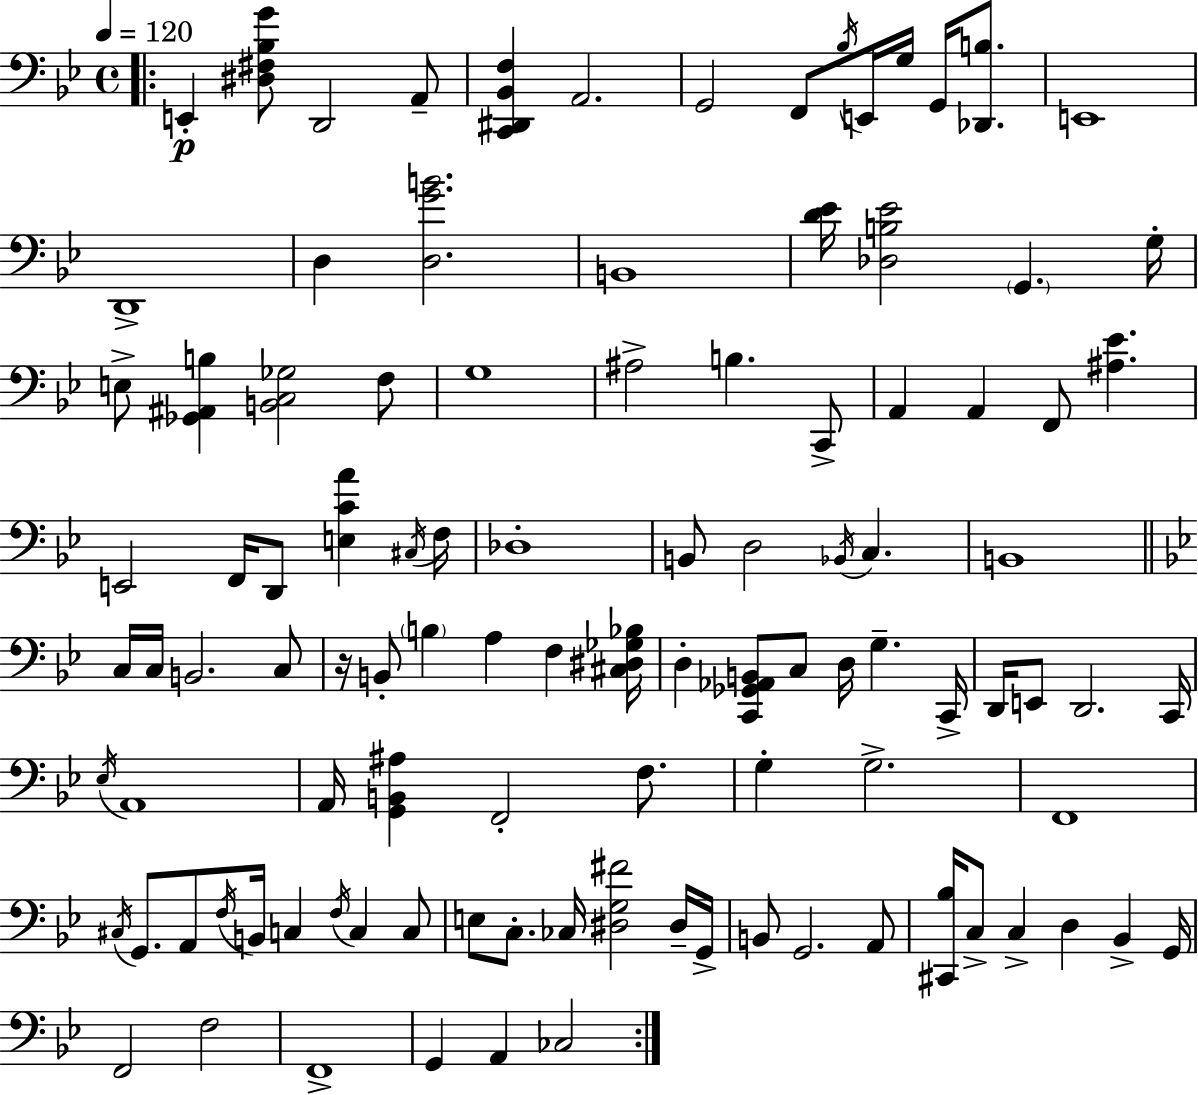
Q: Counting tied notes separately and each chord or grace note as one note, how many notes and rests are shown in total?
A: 105